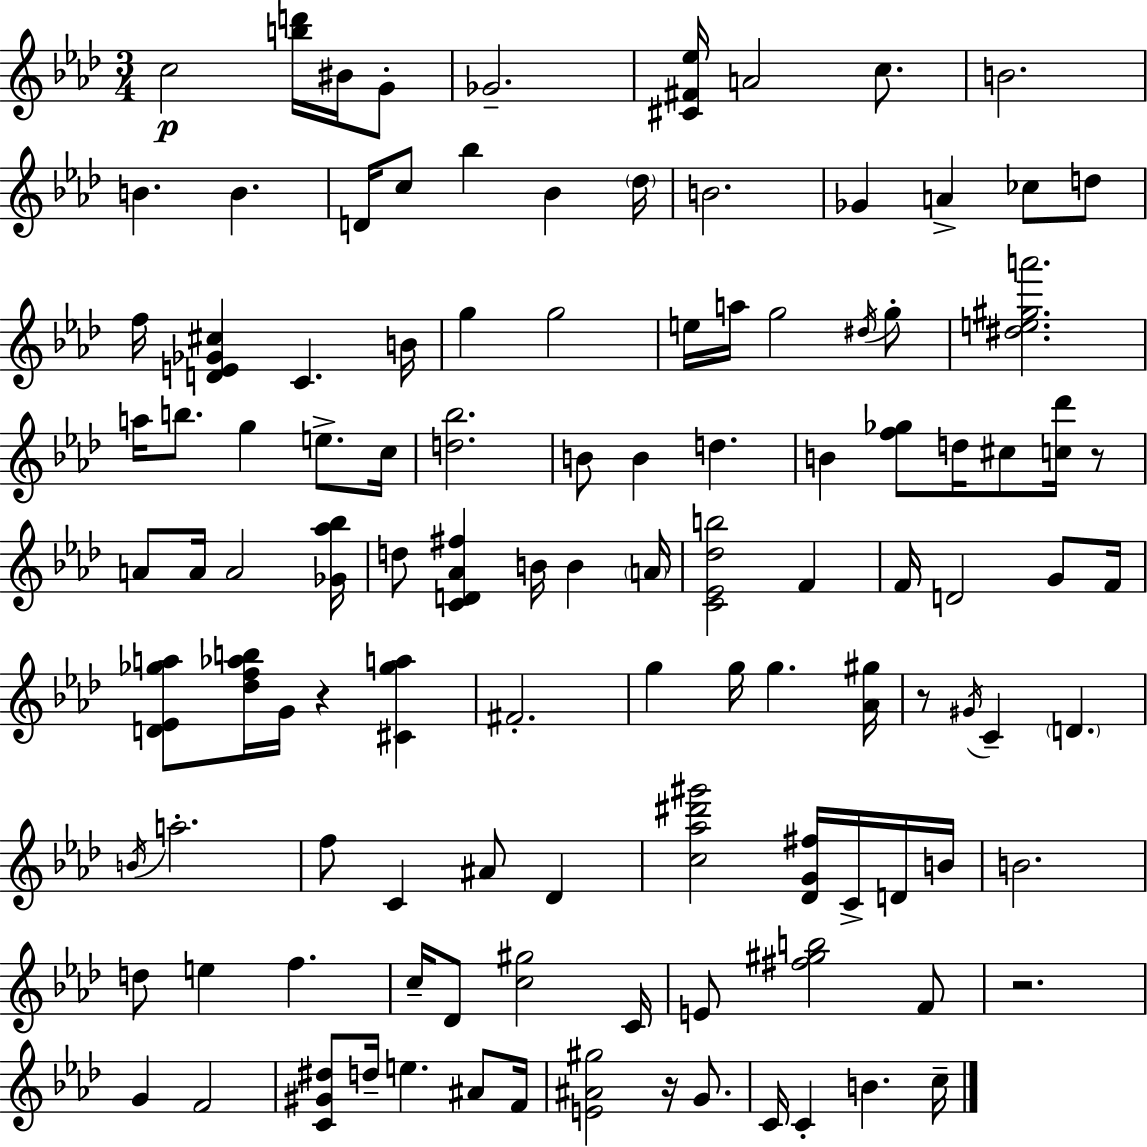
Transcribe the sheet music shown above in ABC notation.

X:1
T:
M:3/4
L:1/8
K:Ab
!p!c4 [=b=d']/2 ^B/2 .G | !tenuto!_G6 | [^C^Fe]/2 =A4 =c3/2 | =B6 |
=B3 =B3 | =D/2 c b2 B2 _d/2 | =B6 | _G2 !accent!=A2 _c =d |
f/2 [=D=E_G^c]2 =C3 =B/2 | g2 g4 | =e/2 =a/2 g4 {/^d/2} .g | [^d=e^g=a']6 |
=a/2 =b3/2 g2 !accent!=e3/2 c/2 | [=db]6 | =B =B2 =d3 | =B2 [f_g] =d/2 ^c [=c_d']/2 z |
=A =A/2 =A4 [_G_ab]/2 | =d [C=DA^f]2 =B/2 =B2 =A/2 | [CEd=b]4 F2 | F/2 =D4 G F/2 |
[=DE_g=a] [_df_a=b]/2 =G/2 z2 [^C_g=a]2 | .^F6 | g2 g/2 g3 [A^g]/2 | z {/^G/2} !tenuto!C2 =D3 |
{/=B/2} .=a6 | f C2 ^A D2 | [ca^d'^g']4 [_D=G^f]/2 !accent!C/2 =D/2 =B/2 | =B6 |
=d =e2 f3 | !tenuto!c/2 D [c^g]4 C/2 | =E [^f^g=b]4 =F | z6 |
G2 F4 | [C^G^d] !tenuto!=d/2 =e3 ^A F/2 | [=E^A^g]4 z/2 =G3/2 | C/2 .C2 =B3 !tenuto!c/2 |]